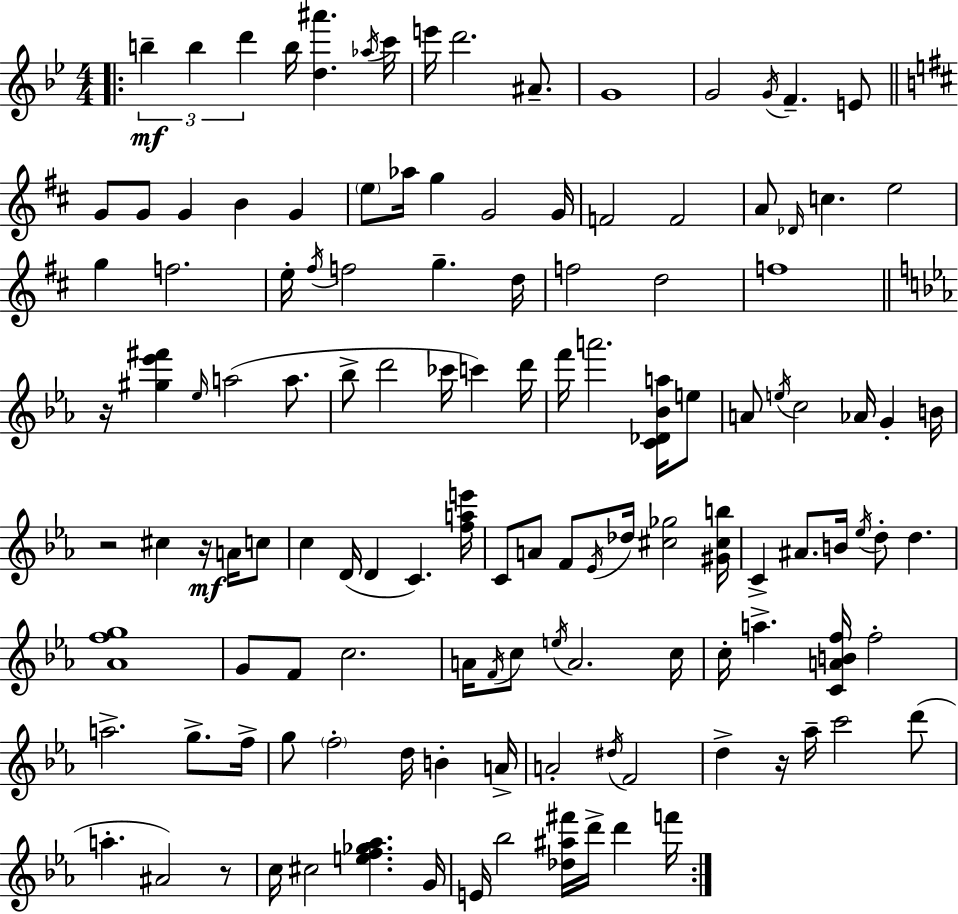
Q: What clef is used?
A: treble